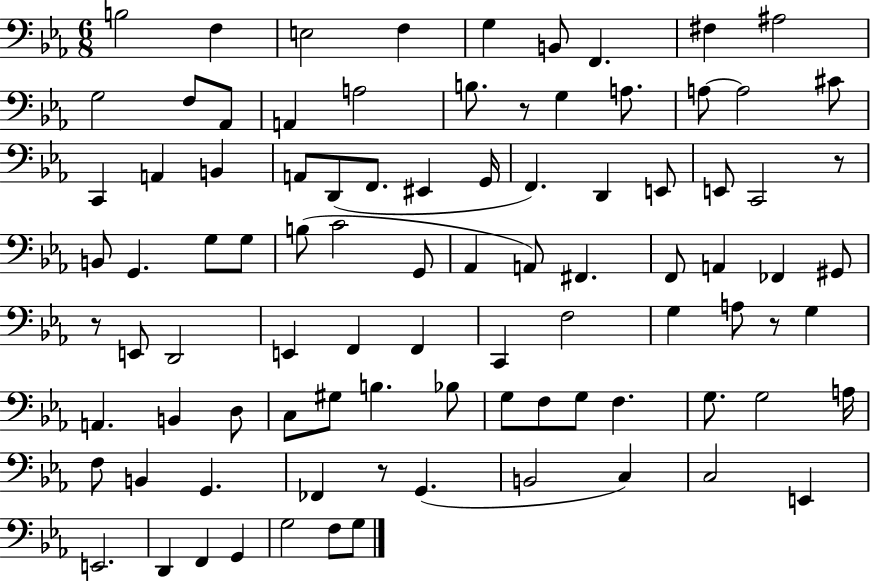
{
  \clef bass
  \numericTimeSignature
  \time 6/8
  \key ees \major
  b2 f4 | e2 f4 | g4 b,8 f,4. | fis4 ais2 | \break g2 f8 aes,8 | a,4 a2 | b8. r8 g4 a8. | a8~ a2 cis'8 | \break c,4 a,4 b,4 | a,8 d,8( f,8. eis,4 g,16 | f,4.) d,4 e,8 | e,8 c,2 r8 | \break b,8 g,4. g8 g8 | b8( c'2 g,8 | aes,4 a,8) fis,4. | f,8 a,4 fes,4 gis,8 | \break r8 e,8 d,2 | e,4 f,4 f,4 | c,4 f2 | g4 a8 r8 g4 | \break a,4. b,4 d8 | c8 gis8 b4. bes8 | g8 f8 g8 f4. | g8. g2 a16 | \break f8 b,4 g,4. | fes,4 r8 g,4.( | b,2 c4) | c2 e,4 | \break e,2. | d,4 f,4 g,4 | g2 f8 g8 | \bar "|."
}